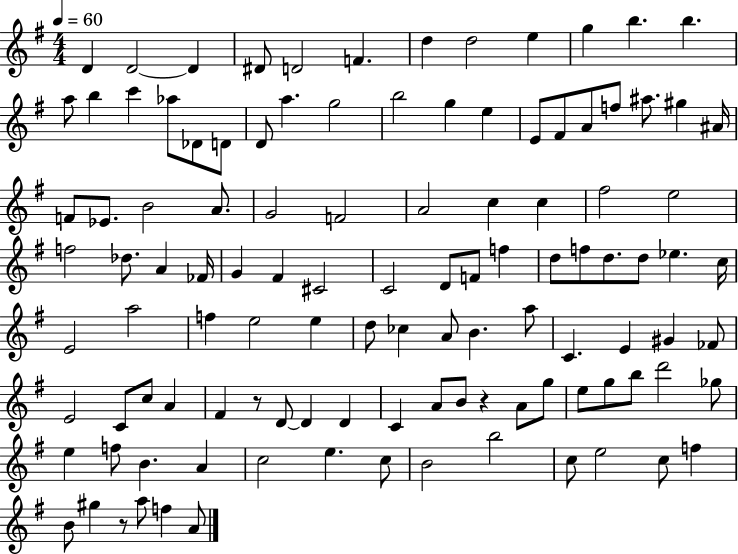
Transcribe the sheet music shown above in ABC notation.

X:1
T:
M:4/4
L:1/8
Q:1/4=60
K:G
D2 D4- D2 | ^D =D4 =F3 | d2 d4 e2 | g2 b3 b3 |
a b2 c'2 _a _D =D | D a3 g4 | b4 g2 e2 | E F A =f ^a3/2 ^g2 ^A/2 |
=F _E3/2 B4 A3/2 | G4 =F4 | A4 c2 c2 | f4 e4 |
=f4 _d3/2 A2 _F/2 | G2 F2 ^C4 | C4 D =F =f2 | d =f d3/2 d _e3 c/2 |
E4 a4 | =f2 e4 e2 | d _c2 A B3 a | C3 E2 ^G2 _F |
E4 C c A2 | F2 z D- D2 D2 | C2 A B z2 A g | e g b d'4 _g |
e2 =f B3 A2 | c4 e3 c | B4 b4 | c e4 c =f2 |
B ^g2 z a =f2 A |]